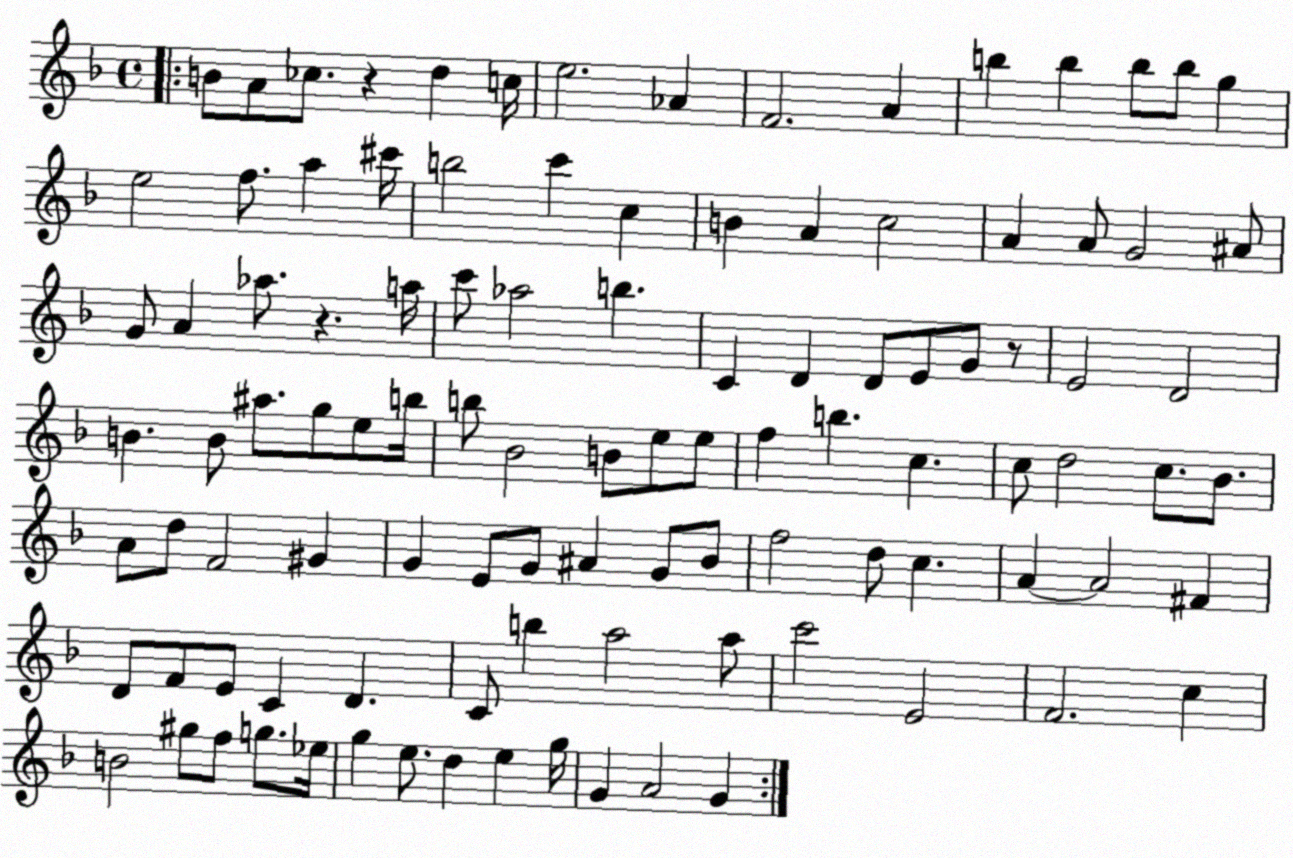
X:1
T:
M:C
L:1/8
K:F
|: =B A _c3/2 z2 d2 =c/2 | e6 _A2 | F6 A2 | =b2 =b2 =b =b g2 |
e4 f3/2 a2 ^c'/2 | =b4 c'2 c2 | =B2 A2 c4 | A2 A G4 ^A |
G A2 _a3/2 z3 =a/2 | c' _a4 =b3 | C2 D2 D E G z | E4 D4 |
=B3 =B ^a3/2 g e =b/2 | =b _B4 =B e e | f2 =b3 c3 | c d4 c3/2 B3/2 |
A d F4 ^G2 | G2 E G ^A2 G B | f4 d c3 | A2- A4 ^F2 |
D F E C2 D3 | C =b2 a4 a | c'4 E4 | F6 c2 |
=B4 ^g f =g3/2 _e/2 | g2 e3/2 d2 e2 g/2 | G2 A4 G2 :|